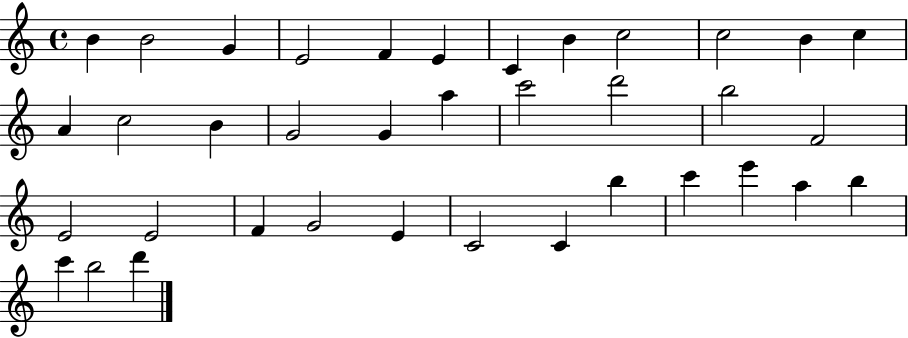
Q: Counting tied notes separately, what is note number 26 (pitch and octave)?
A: G4